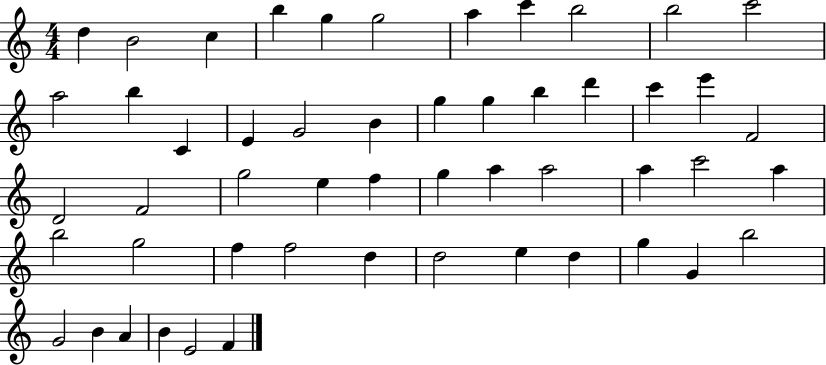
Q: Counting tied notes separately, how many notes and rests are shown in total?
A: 52